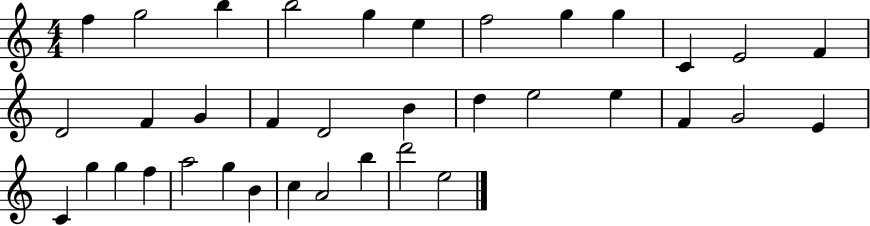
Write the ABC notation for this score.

X:1
T:
M:4/4
L:1/8
K:C
f2 g4 b2 | b4 g2 e2 | f4 g2 g2 | C2 E4 F2 |
D4 F2 G2 | F2 D4 B2 | d2 e4 e2 | F2 G4 E2 |
C2 g2 g2 f2 | a4 g2 B2 | c2 A4 b2 | d'4 e4 |]